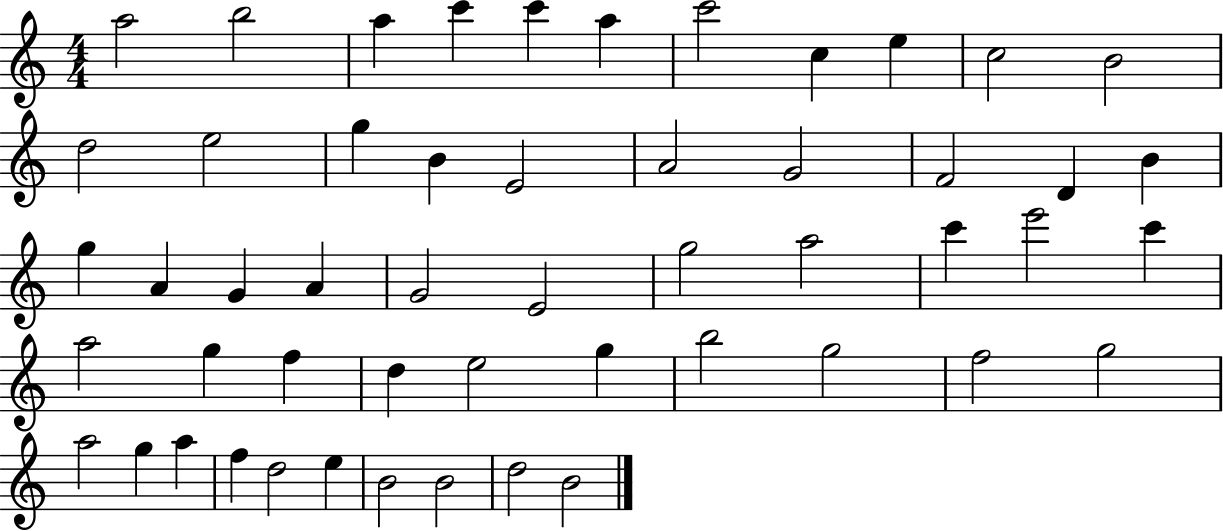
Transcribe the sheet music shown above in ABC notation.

X:1
T:
M:4/4
L:1/8
K:C
a4 b4 | a2 c'2 c'2 a2 | c'4 c2 e2 | c4 B4 |
d4 e4 | g2 B2 E4 | A4 G4 | F4 D2 B2 |
g2 A2 G2 A2 | G4 E4 | g4 a4 | c'2 e'4 c'2 |
a4 g2 f2 | d2 e4 g2 | b4 g4 | f4 g4 |
a4 g2 a2 | f2 d4 e2 | B4 B4 | d4 B4 |]